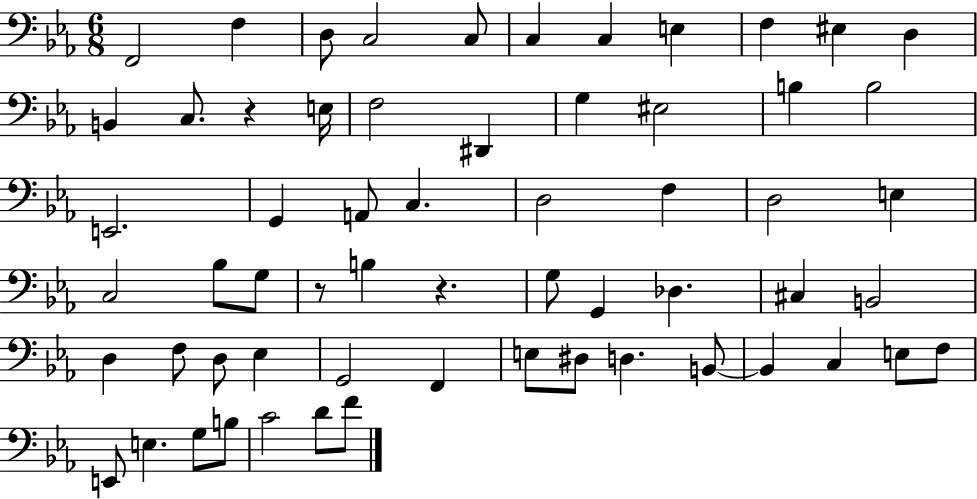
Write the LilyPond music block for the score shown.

{
  \clef bass
  \numericTimeSignature
  \time 6/8
  \key ees \major
  f,2 f4 | d8 c2 c8 | c4 c4 e4 | f4 eis4 d4 | \break b,4 c8. r4 e16 | f2 dis,4 | g4 eis2 | b4 b2 | \break e,2. | g,4 a,8 c4. | d2 f4 | d2 e4 | \break c2 bes8 g8 | r8 b4 r4. | g8 g,4 des4. | cis4 b,2 | \break d4 f8 d8 ees4 | g,2 f,4 | e8 dis8 d4. b,8~ | b,4 c4 e8 f8 | \break e,8 e4. g8 b8 | c'2 d'8 f'8 | \bar "|."
}